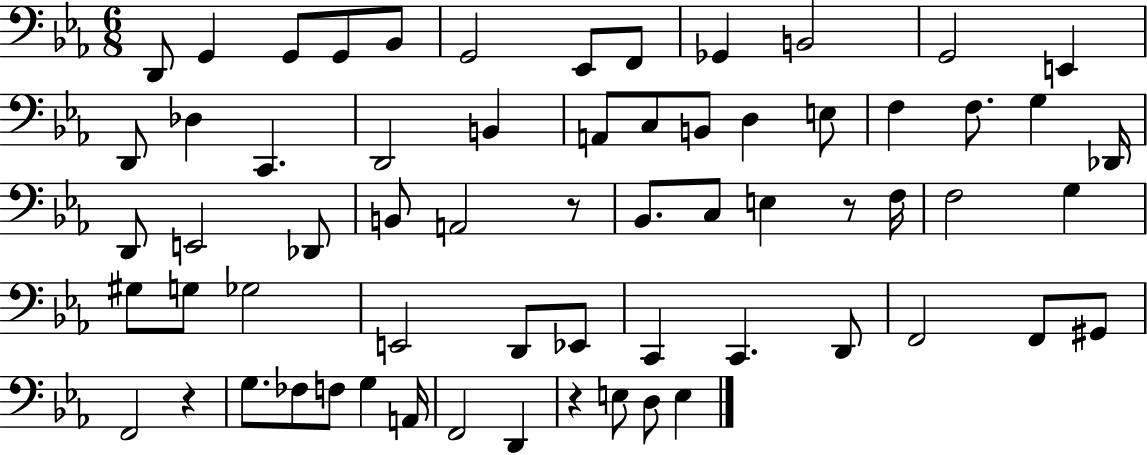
{
  \clef bass
  \numericTimeSignature
  \time 6/8
  \key ees \major
  d,8 g,4 g,8 g,8 bes,8 | g,2 ees,8 f,8 | ges,4 b,2 | g,2 e,4 | \break d,8 des4 c,4. | d,2 b,4 | a,8 c8 b,8 d4 e8 | f4 f8. g4 des,16 | \break d,8 e,2 des,8 | b,8 a,2 r8 | bes,8. c8 e4 r8 f16 | f2 g4 | \break gis8 g8 ges2 | e,2 d,8 ees,8 | c,4 c,4. d,8 | f,2 f,8 gis,8 | \break f,2 r4 | g8. fes8 f8 g4 a,16 | f,2 d,4 | r4 e8 d8 e4 | \break \bar "|."
}